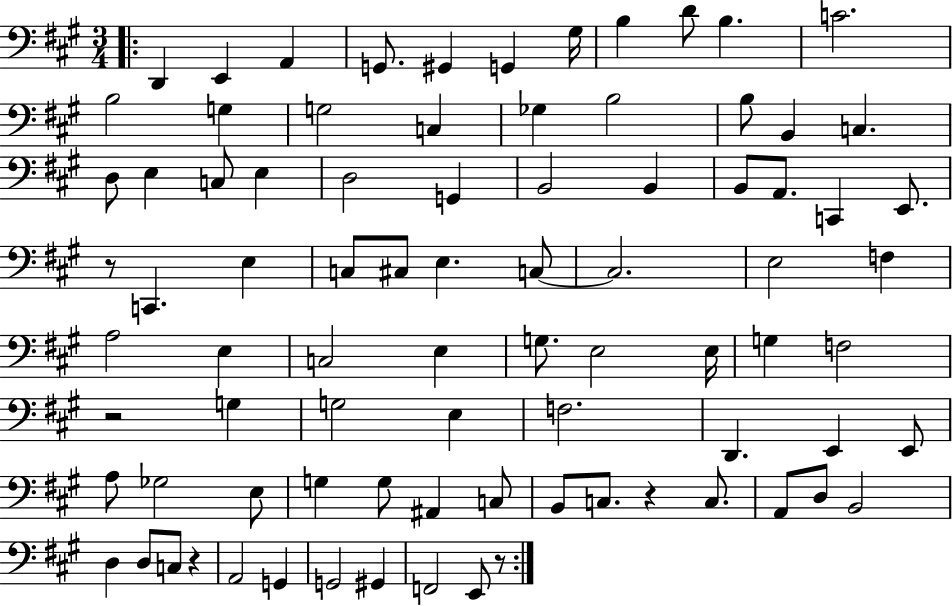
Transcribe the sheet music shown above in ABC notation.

X:1
T:
M:3/4
L:1/8
K:A clef=bass
|: D,,2 E,,2 A,,2 | =G,,3/2 ^G,,2 =G,,2 ^G,/2 | B,2 D B,3 | =C6 |
B,4 =G,2 | =G,4 =C,2 | _G,2 B,4 | B, B,,2 =C,3 |
D, E,2 =C, E,2 | D,4 =G,,2 | B,,4 B,,2 | B,, A,,3/2 =C,,2 E,,3/2 |
z =C,,3 E,2 | =C, ^C, E,3 =C,- | =C,6 | E,4 =F,2 |
A,4 E,2 | =C,4 E,2 | =G,3/2 E,4 E,/2 | =G,2 =F,4 |
z4 =G,2 | =G,4 E,2 | =F,6 | D,,3 E,,2 E,, |
A, _G,4 E, | =G,2 =G, ^A,,2 =C, | B,, =C,3/2 z2 =C,3/2 | A,, D, B,,4 |
D,2 D, =C, z2 | A,,4 =G,,2 | =G,,4 ^G,,2 | =F,,4 E,, z :|